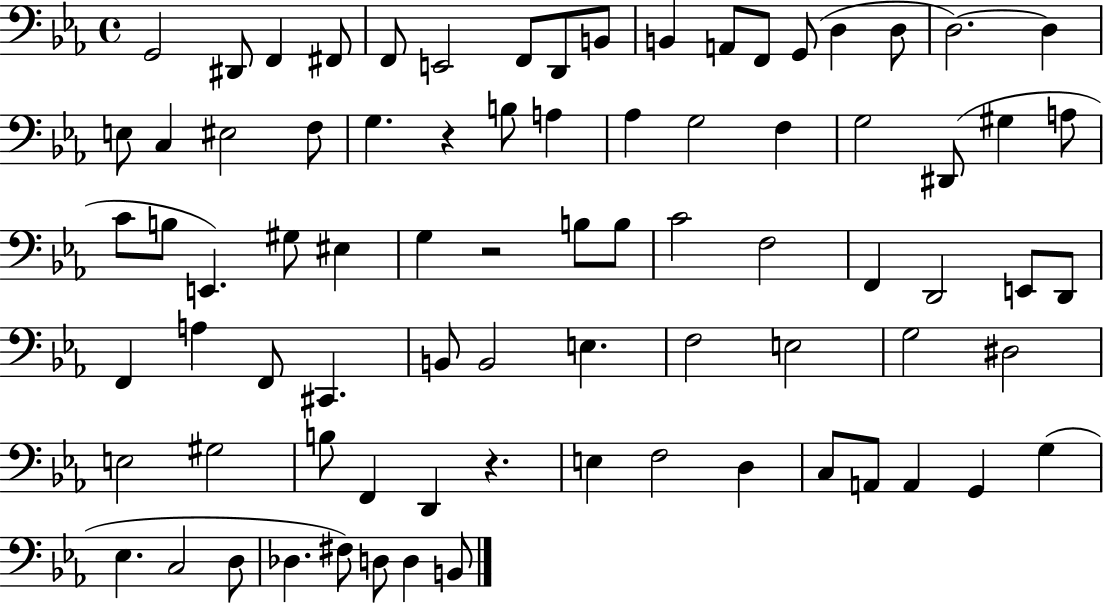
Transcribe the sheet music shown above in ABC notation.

X:1
T:
M:C
L:1/8
K:Eb clef=bass
G,,4 ^D,, F,,2 ^F,, | F,, =E,,4 F,, D,, =B,, | =B,,2 =A,, F,, (G,, D,2 D, | D,6-) D,2 |
=E, C,2 ^E,4 F, | G,3 z2 =B, =A,2 | A,2 G,4 F,2 | G,4 (^D,, ^G,2 =A, |
C =B, =E,,3) ^G, ^E,2 | G,2 z4 =B, =B, | C4 F,4 | F,,2 D,,4 =E,, D,, |
F,,2 =A,2 F,, ^C,,3 | =B,, =B,,4 =E,3 | F,4 =E,4 | G,4 ^D,4 |
=E,4 ^G,4 | =B, F,,2 D,,2 z3 | =E,2 F,4 D,2 | C, =A,, =A,,2 G,,2 (G,2 |
E,3 C,4 D, | _D,3 ^F,) =D, =D,2 =B,, |]